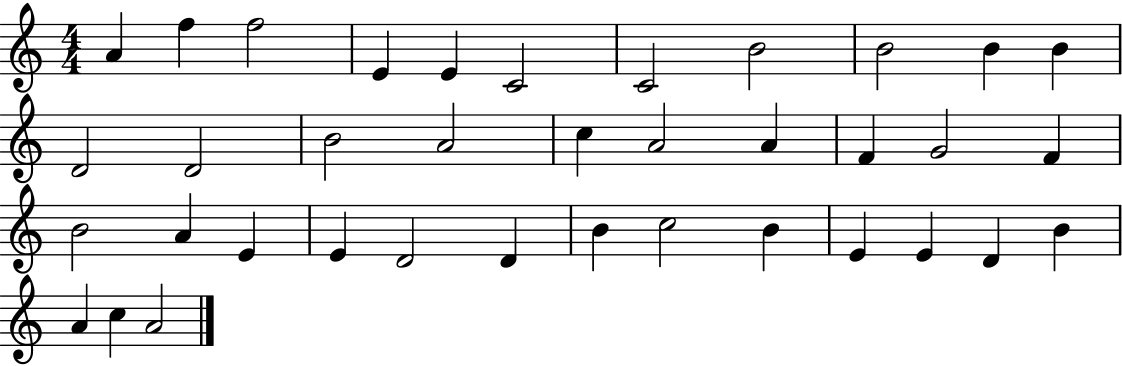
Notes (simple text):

A4/q F5/q F5/h E4/q E4/q C4/h C4/h B4/h B4/h B4/q B4/q D4/h D4/h B4/h A4/h C5/q A4/h A4/q F4/q G4/h F4/q B4/h A4/q E4/q E4/q D4/h D4/q B4/q C5/h B4/q E4/q E4/q D4/q B4/q A4/q C5/q A4/h